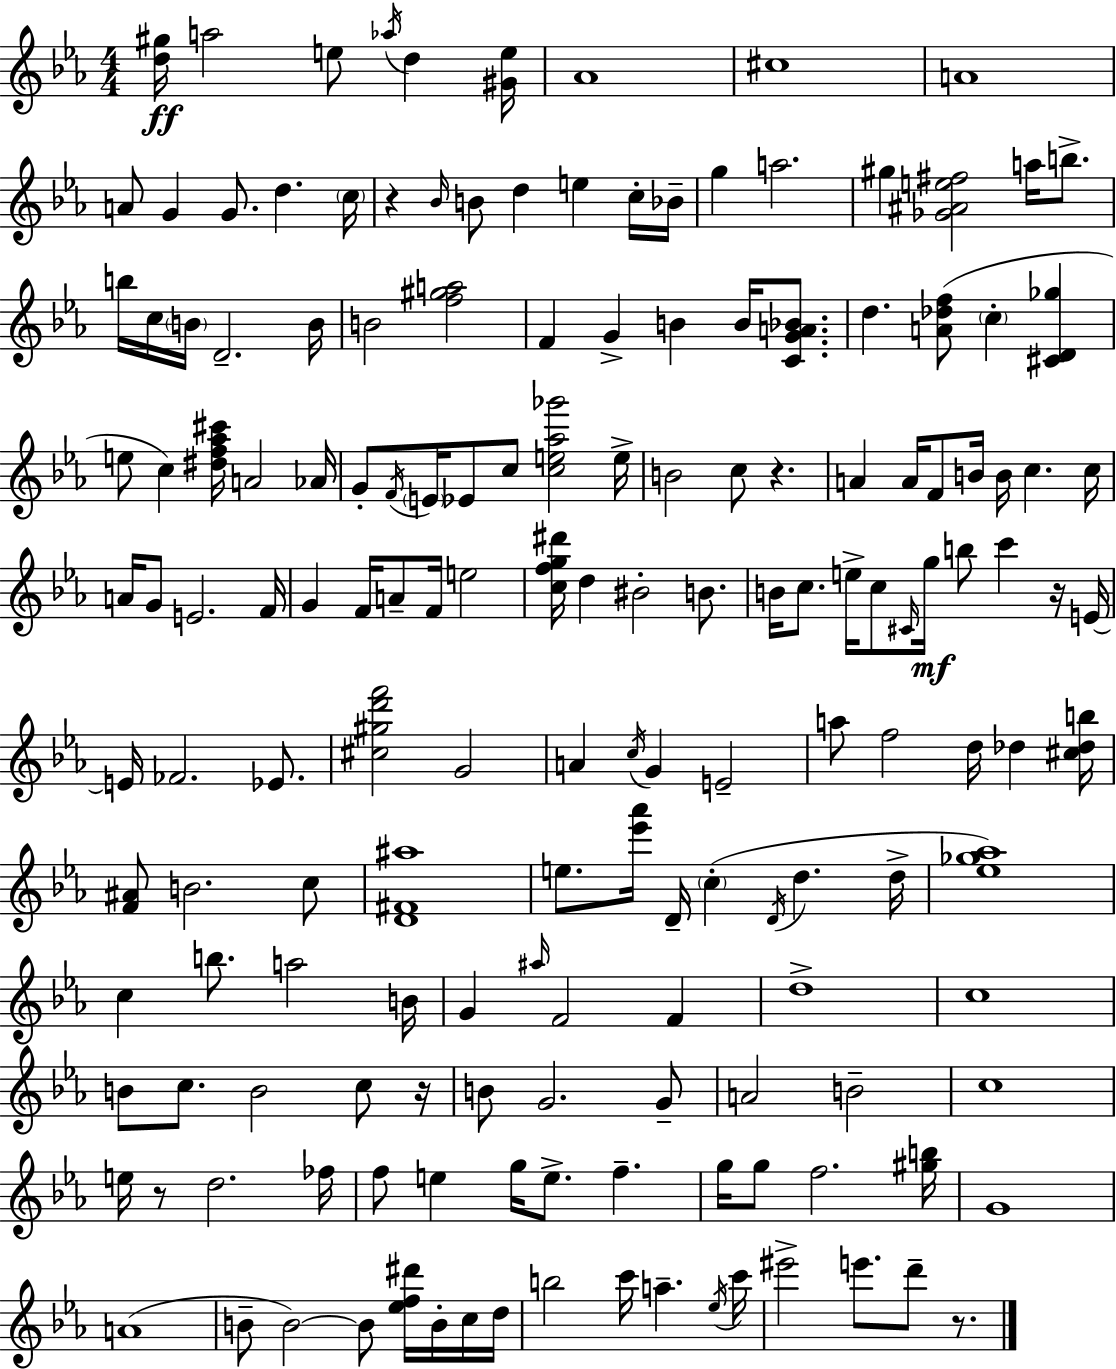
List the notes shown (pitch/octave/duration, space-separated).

[D5,G#5]/s A5/h E5/e {Ab5/s} D5/q [G#4,E5]/s Ab4/w C#5/w A4/w A4/e G4/q G4/e. D5/q. C5/s R/q {Bb4/s} B4/e D5/q E5/q C5/s Bb4/s G5/q A5/h. G#5/q [Gb4,A#4,E5,F#5]/h A5/s B5/e. B5/s C5/s B4/s D4/h. B4/s B4/h [F5,G#5,A5]/h F4/q G4/q B4/q B4/s [C4,G4,A4,Bb4]/e. D5/q. [A4,Db5,F5]/e C5/q [C#4,D4,Gb5]/q E5/e C5/q [D#5,F5,Ab5,C#6]/s A4/h Ab4/s G4/e {F4/s} E4/s Eb4/e C5/e [C5,E5,Ab5,Gb6]/h E5/s B4/h C5/e R/q. A4/q A4/s F4/e B4/s B4/s C5/q. C5/s A4/s G4/e E4/h. F4/s G4/q F4/s A4/e F4/s E5/h [C5,F5,G5,D#6]/s D5/q B#4/h B4/e. B4/s C5/e. E5/s C5/e {C#4/s} G5/s B5/e C6/q R/s E4/s E4/s Fb4/h. Eb4/e. [C#5,G#5,D6,F6]/h G4/h A4/q {C5/s} G4/q E4/h A5/e F5/h D5/s Db5/q [C#5,Db5,B5]/s [F4,A#4]/e B4/h. C5/e [D4,F#4,A#5]/w E5/e. [Eb6,Ab6]/s D4/s C5/q {D4/s} D5/q. D5/s [Eb5,Gb5,Ab5]/w C5/q B5/e. A5/h B4/s G4/q {A#5/s} F4/h F4/q D5/w C5/w B4/e C5/e. B4/h C5/e R/s B4/e G4/h. G4/e A4/h B4/h C5/w E5/s R/e D5/h. Fb5/s F5/e E5/q G5/s E5/e. F5/q. G5/s G5/e F5/h. [G#5,B5]/s G4/w A4/w B4/e B4/h B4/e [Eb5,F5,D#6]/s B4/s C5/s D5/s B5/h C6/s A5/q. {Eb5/s} C6/s E#6/h E6/e. D6/e R/e.